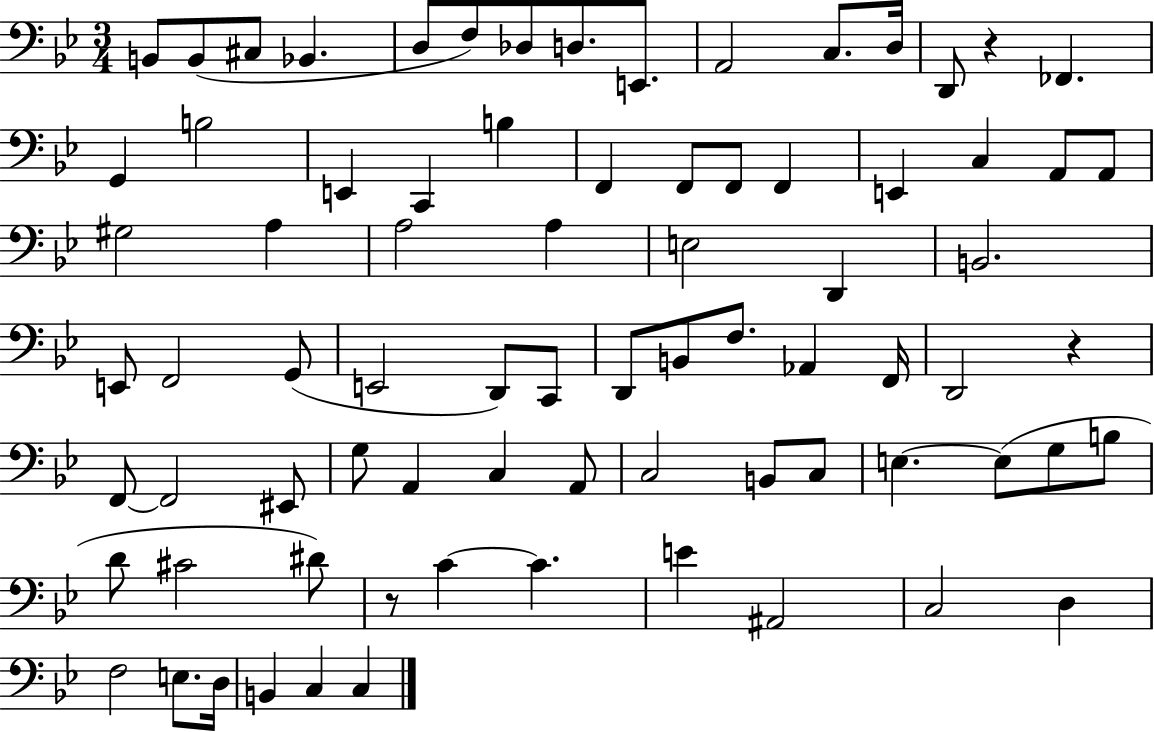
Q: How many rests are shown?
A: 3